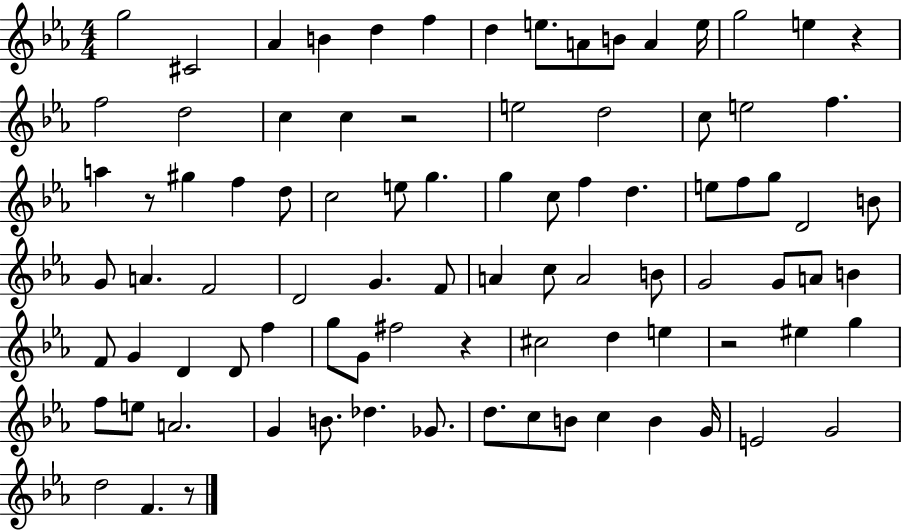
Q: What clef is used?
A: treble